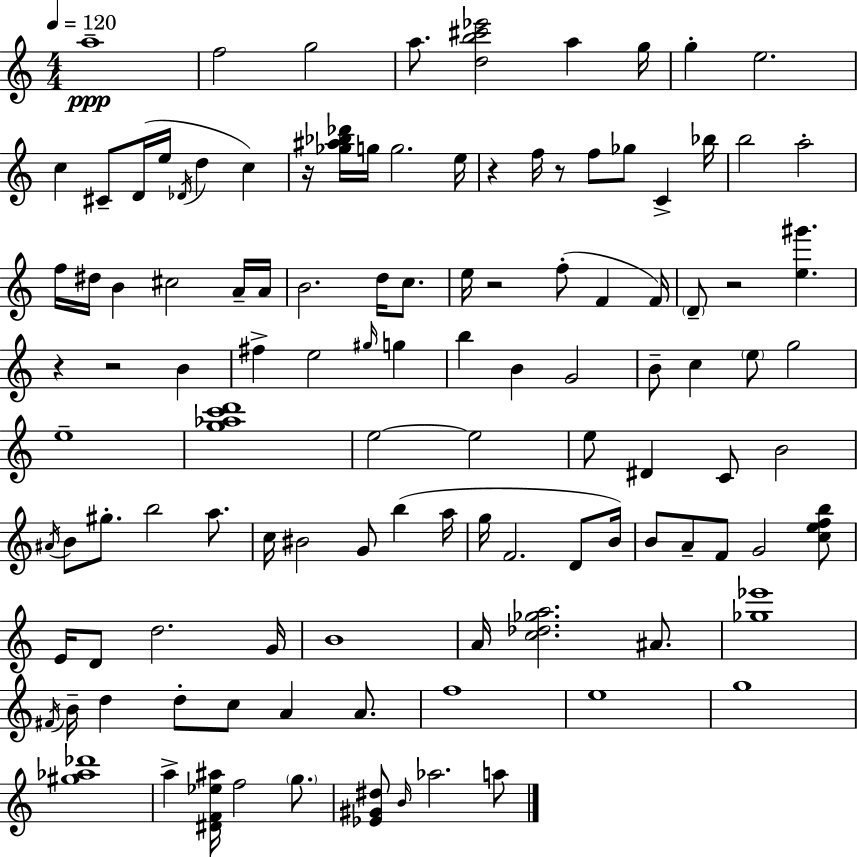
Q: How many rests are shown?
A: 7